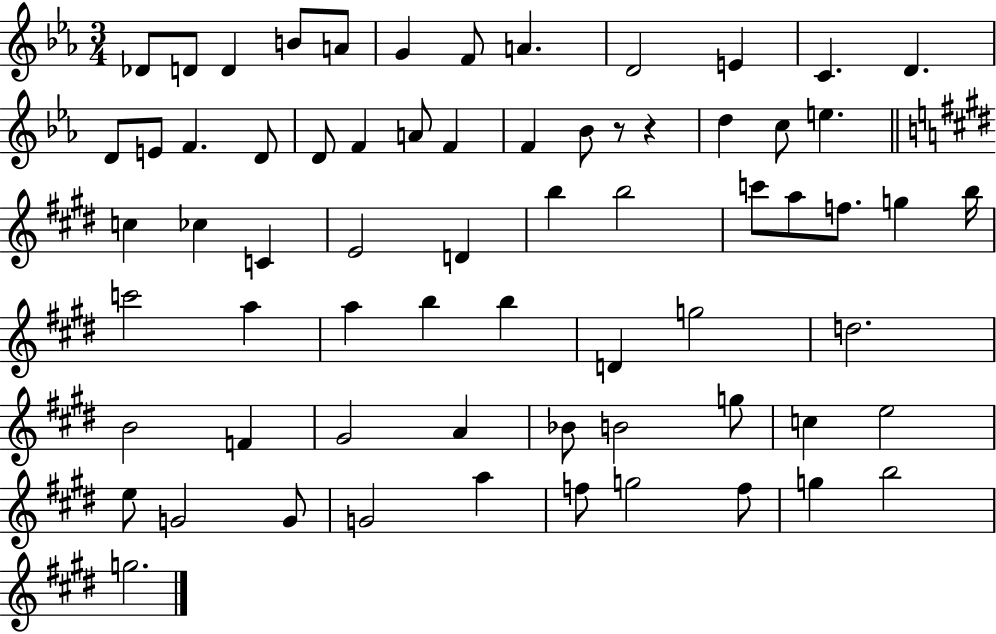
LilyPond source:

{
  \clef treble
  \numericTimeSignature
  \time 3/4
  \key ees \major
  des'8 d'8 d'4 b'8 a'8 | g'4 f'8 a'4. | d'2 e'4 | c'4. d'4. | \break d'8 e'8 f'4. d'8 | d'8 f'4 a'8 f'4 | f'4 bes'8 r8 r4 | d''4 c''8 e''4. | \break \bar "||" \break \key e \major c''4 ces''4 c'4 | e'2 d'4 | b''4 b''2 | c'''8 a''8 f''8. g''4 b''16 | \break c'''2 a''4 | a''4 b''4 b''4 | d'4 g''2 | d''2. | \break b'2 f'4 | gis'2 a'4 | bes'8 b'2 g''8 | c''4 e''2 | \break e''8 g'2 g'8 | g'2 a''4 | f''8 g''2 f''8 | g''4 b''2 | \break g''2. | \bar "|."
}